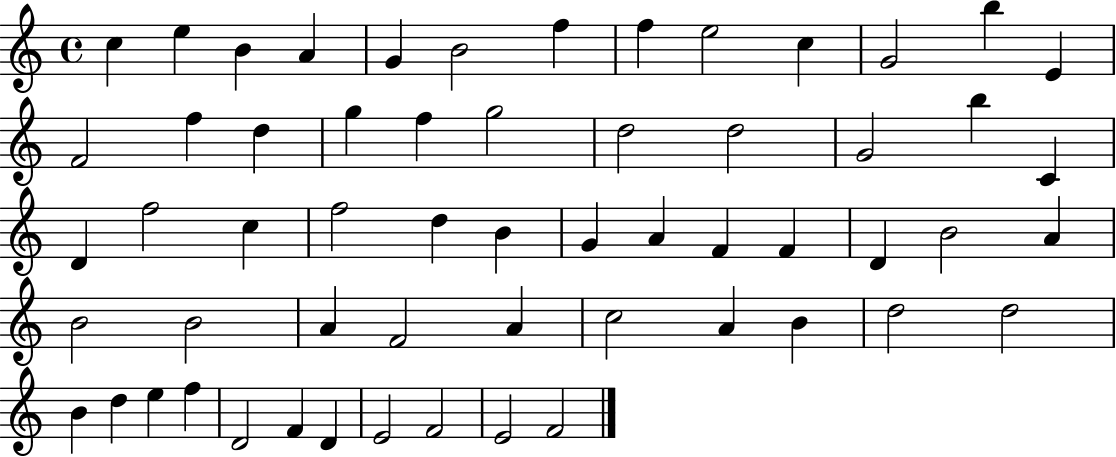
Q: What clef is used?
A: treble